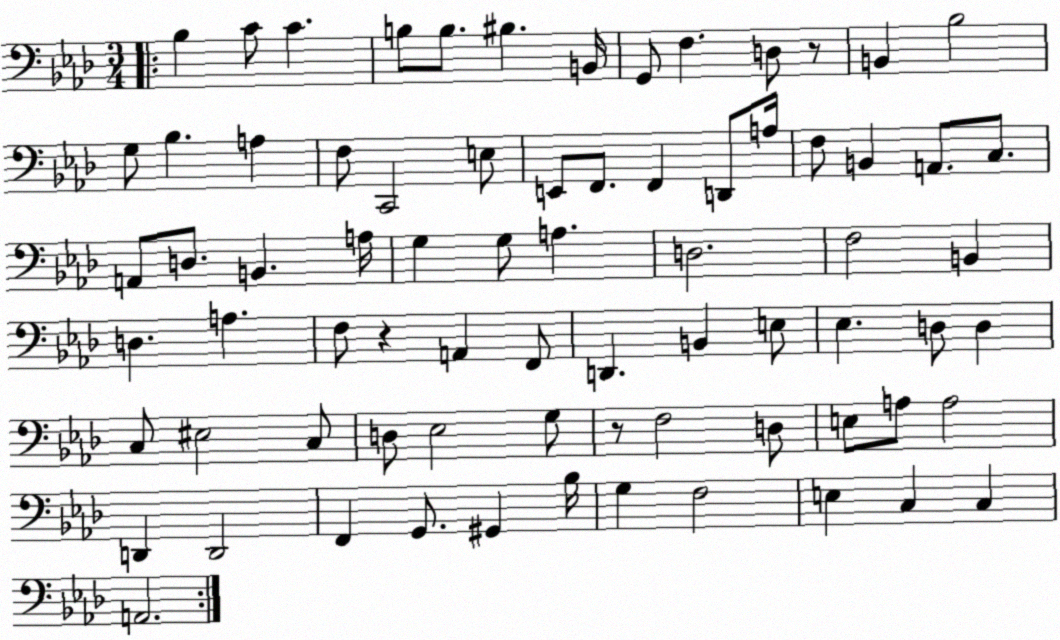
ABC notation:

X:1
T:
M:3/4
L:1/8
K:Ab clef=bass
|: B,2 C C3 | =B, =B,3/2 ^B,3 =B,,/2 | G,, F,3 =D, z | =B,,2 _B,4 |
G, B,3 =A,2 | F, C,,4 =E, | =E,, F,,3/2 F,,2 =D,, =A,/2 | F, =B,,2 =A,,3/2 C,3/2 |
=A,, =D,3/2 =B,,3 =A,/2 | G,2 G, =A,3 | =D,6 | F,4 =B,,2 |
=D,3 =A,3 | F, z2 =A,,2 F,, | =D,,3 =B,,2 =E, | E,3 =D, =D,2 |
C, ^E,4 C, | =D, E,4 G, | z F,4 =D, | =E, =A, =A,4 |
=D,,2 =D,,4 | F,,2 G,,3/2 ^G,,2 B,/2 | G,2 F,4 | =E,2 C,2 C,2 |
=A,,6 :|